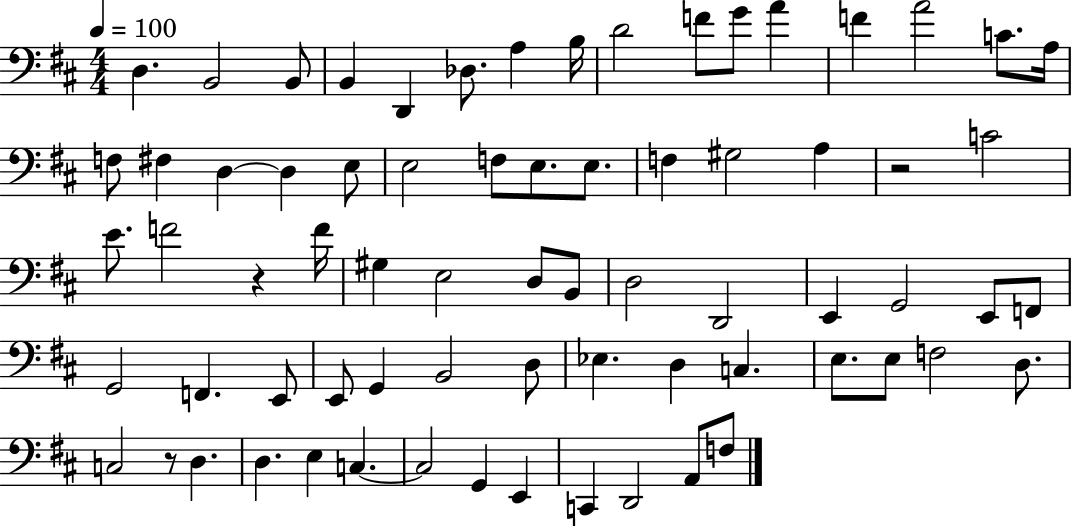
X:1
T:
M:4/4
L:1/8
Q:1/4=100
K:D clef=bass
D,3 B,,4 B,, | B,,2 D,,2 _D,3/2 A,2 B,/2 | D4 =F G A2 | =F2 A4 =C3/2 A,/2 |
=F, ^F,2 D,2- D,2 E, | E,4 =F, E,3/2 E,3/2 | =F,2 ^G,4 A,2 | z4 =C4 |
E3/2 =F4 z2 =F/2 | ^G,2 E,4 D, B,, | D,4 D,,4 | E,,2 G,,4 E,, =F,, |
G,,4 =F,,3 E,, | E,, G,,2 B,,4 D, | _E,3 D,2 =C,3 | E,3/2 E, =F,4 D,3/2 |
=C,4 z D,3 | D,3 E,2 =C,3- | =C,4 G,,2 E,,2 | =C,,2 D,,4 A,, =F, |]